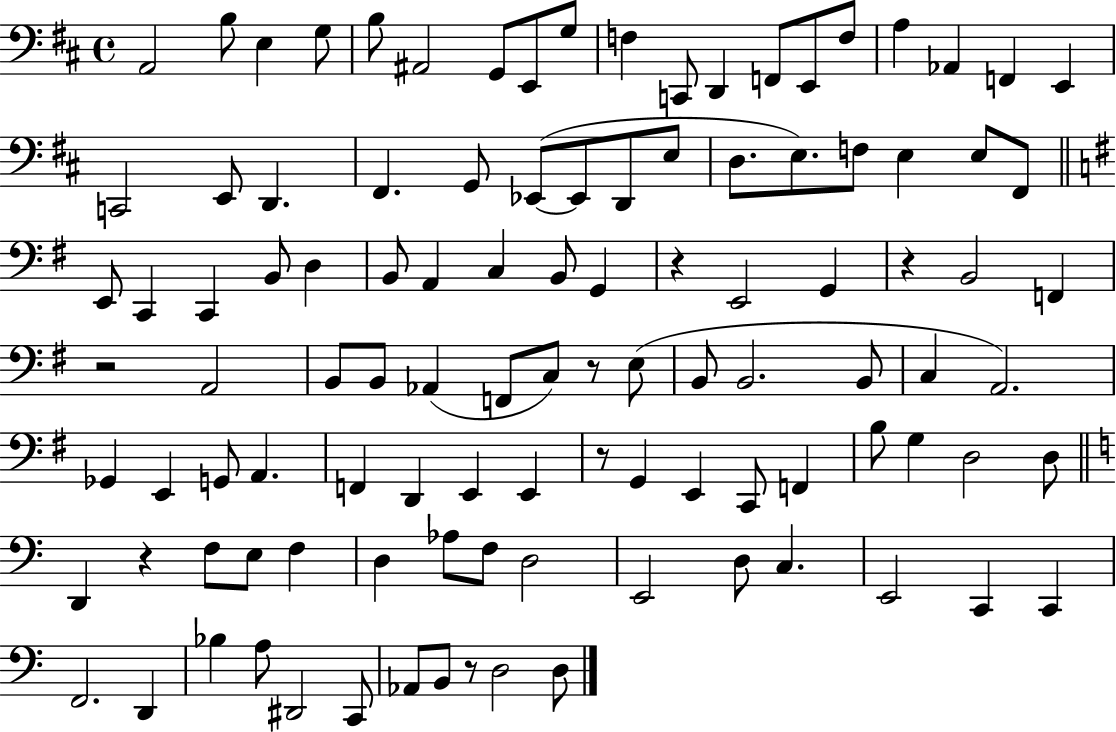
A2/h B3/e E3/q G3/e B3/e A#2/h G2/e E2/e G3/e F3/q C2/e D2/q F2/e E2/e F3/e A3/q Ab2/q F2/q E2/q C2/h E2/e D2/q. F#2/q. G2/e Eb2/e Eb2/e D2/e E3/e D3/e. E3/e. F3/e E3/q E3/e F#2/e E2/e C2/q C2/q B2/e D3/q B2/e A2/q C3/q B2/e G2/q R/q E2/h G2/q R/q B2/h F2/q R/h A2/h B2/e B2/e Ab2/q F2/e C3/e R/e E3/e B2/e B2/h. B2/e C3/q A2/h. Gb2/q E2/q G2/e A2/q. F2/q D2/q E2/q E2/q R/e G2/q E2/q C2/e F2/q B3/e G3/q D3/h D3/e D2/q R/q F3/e E3/e F3/q D3/q Ab3/e F3/e D3/h E2/h D3/e C3/q. E2/h C2/q C2/q F2/h. D2/q Bb3/q A3/e D#2/h C2/e Ab2/e B2/e R/e D3/h D3/e